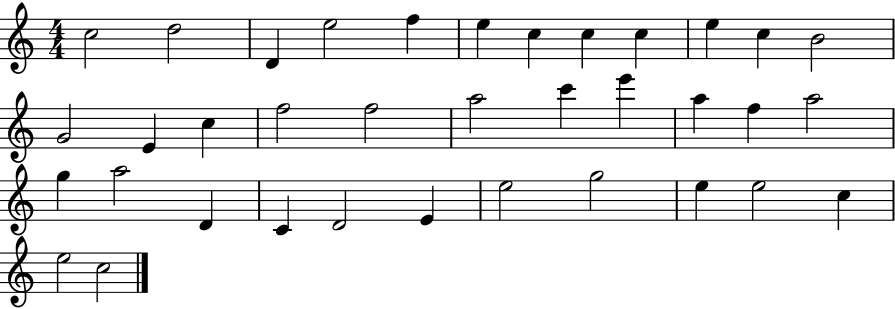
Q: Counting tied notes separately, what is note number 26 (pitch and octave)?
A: D4